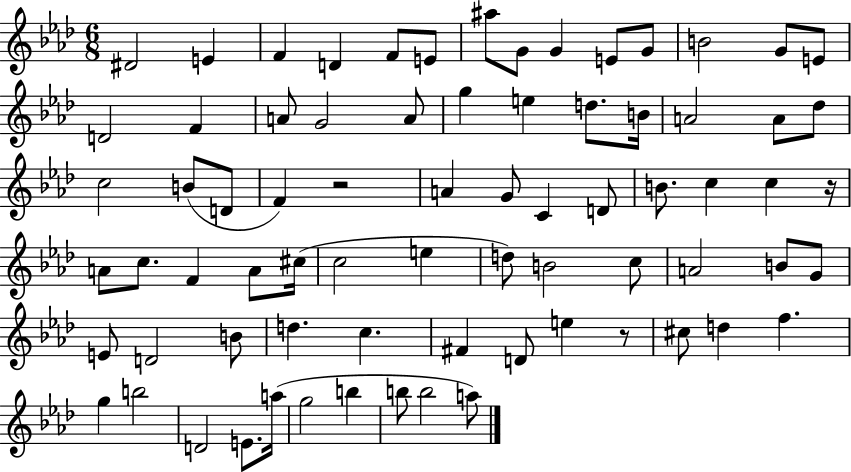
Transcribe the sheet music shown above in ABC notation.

X:1
T:
M:6/8
L:1/8
K:Ab
^D4 =E2 | F2 =D2 F =E | ^a G G2 =E G | =B4 G =E |
=D4 F2 | =A G4 =A | g2 =e2 =d3/2 =B/2 | =A4 =A d |
c4 (=B =D | F2) z4 | =A2 G C2 =D | =B3/2 c2 c2 z/2 |
=A c3/2 F2 =A (^c/2 | c4 =e2 | =d) =B4 c | =A4 =B G |
=E =D4 =B | =d3 c3 | ^F2 =D =e2 z | ^c =d2 f3 |
g2 =b4 | =D4 =E3/2 (=a/2 | g4 =b2 | =b =b4 =a) |]